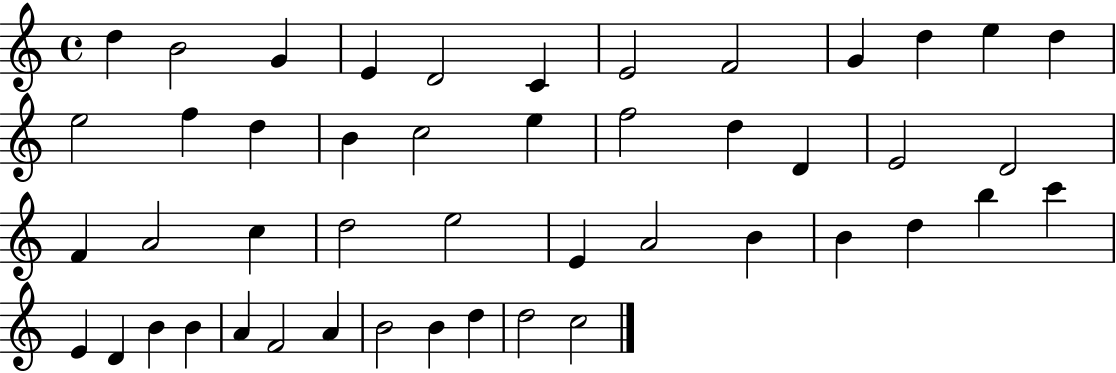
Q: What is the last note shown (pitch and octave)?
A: C5